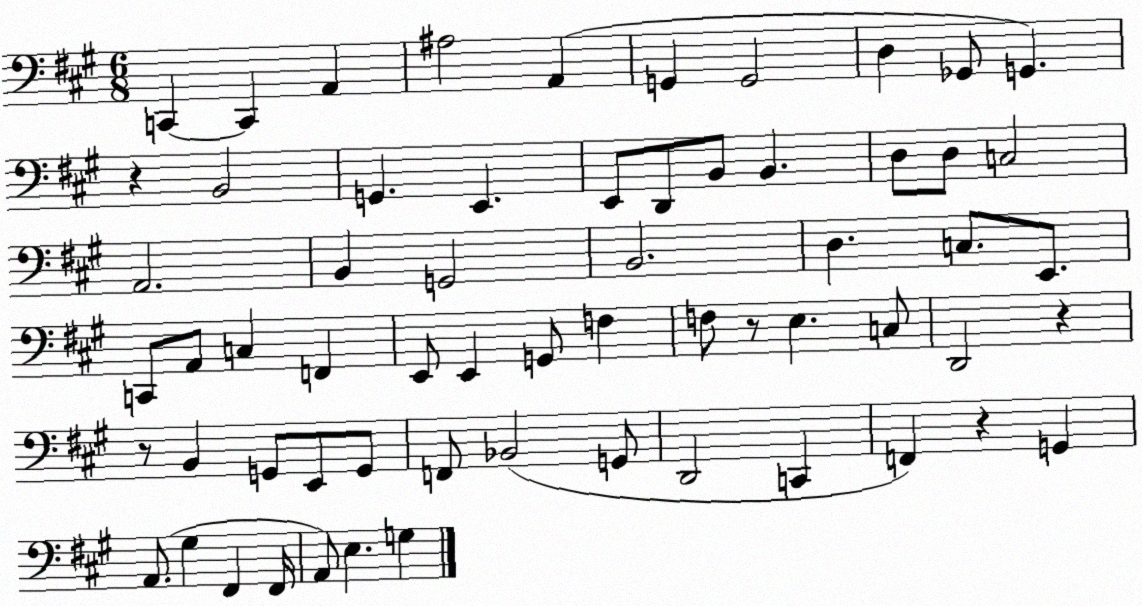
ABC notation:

X:1
T:
M:6/8
L:1/8
K:A clef=bass
=C,,2- =C,,2 A,,2 | ^A,4 (=A,,2 | =G,,2 =G,,4 | D,2 _G,, =G,,3) |
z2 B,,4 | =G,,3 E,,3 | E,, D,, B,, B,,3 | D, D, =C,4 |
A,,6 | B,,2 =G,,4 | B,,6 | D,3 =C,3/2 E,,3/2 |
=C,, A,, =C,2 =F,,2 | E,, E,,2 =G,, =F,2 | =F, z E,3 =C, | D,,4 z2 |
z B,,2 =G,, E,, =G,, | =F,, (_B,,4 =G,, | D,,4 =C,,2 | =F,,2) z2 =G,,2 |
(A,,3/2 G,2 F,,2 F,,/2 | A,,) E,3 =G,2 |]